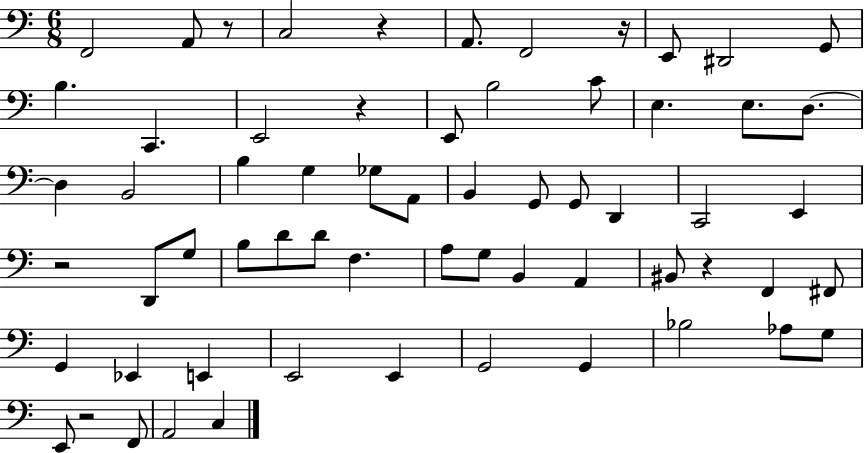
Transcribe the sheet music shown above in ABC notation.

X:1
T:
M:6/8
L:1/8
K:C clef=bass
F,,4 A,, z | C,4 z2 | A,,3/2 F,,4 z/2 | E,, ^D,,4 G,, |
B,3 C,,3 | E,,4 z2 | E,, B,4 C | E,3 E,3/2 D,3/2- |
D,2 B,,4 | B,2 G,2 _G, A,, | B,,2 G,, G,, D,,2 | C,,4 E,,2 |
z4 D,, G, | B, D D F,3 | A, G, B,,2 A,,2 | ^B,, z2 F,,2 ^F,, |
G,,2 _E,,2 =E,,2 | E,,4 E,,2 | G,,4 G,,2 | _B,4 _A, G, |
E,, z4 F,, | A,,4 C,2 |]